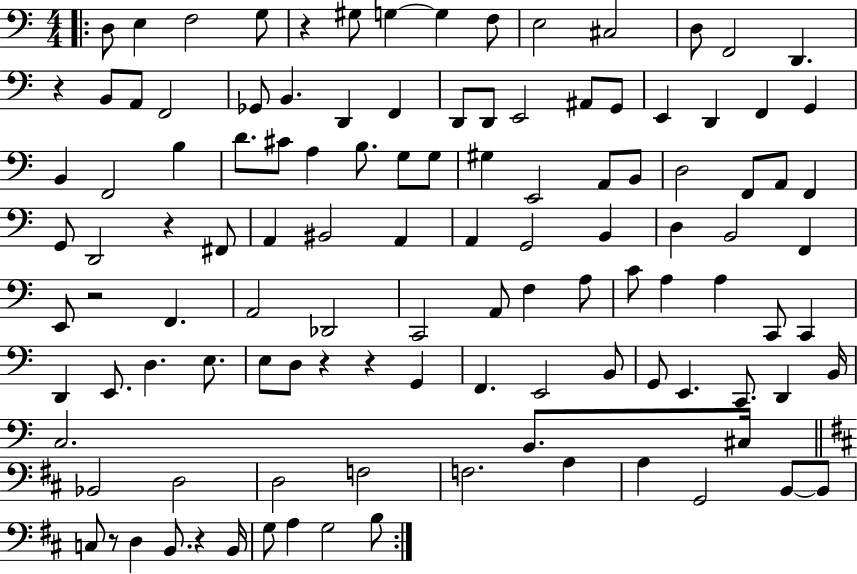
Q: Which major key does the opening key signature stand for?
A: C major